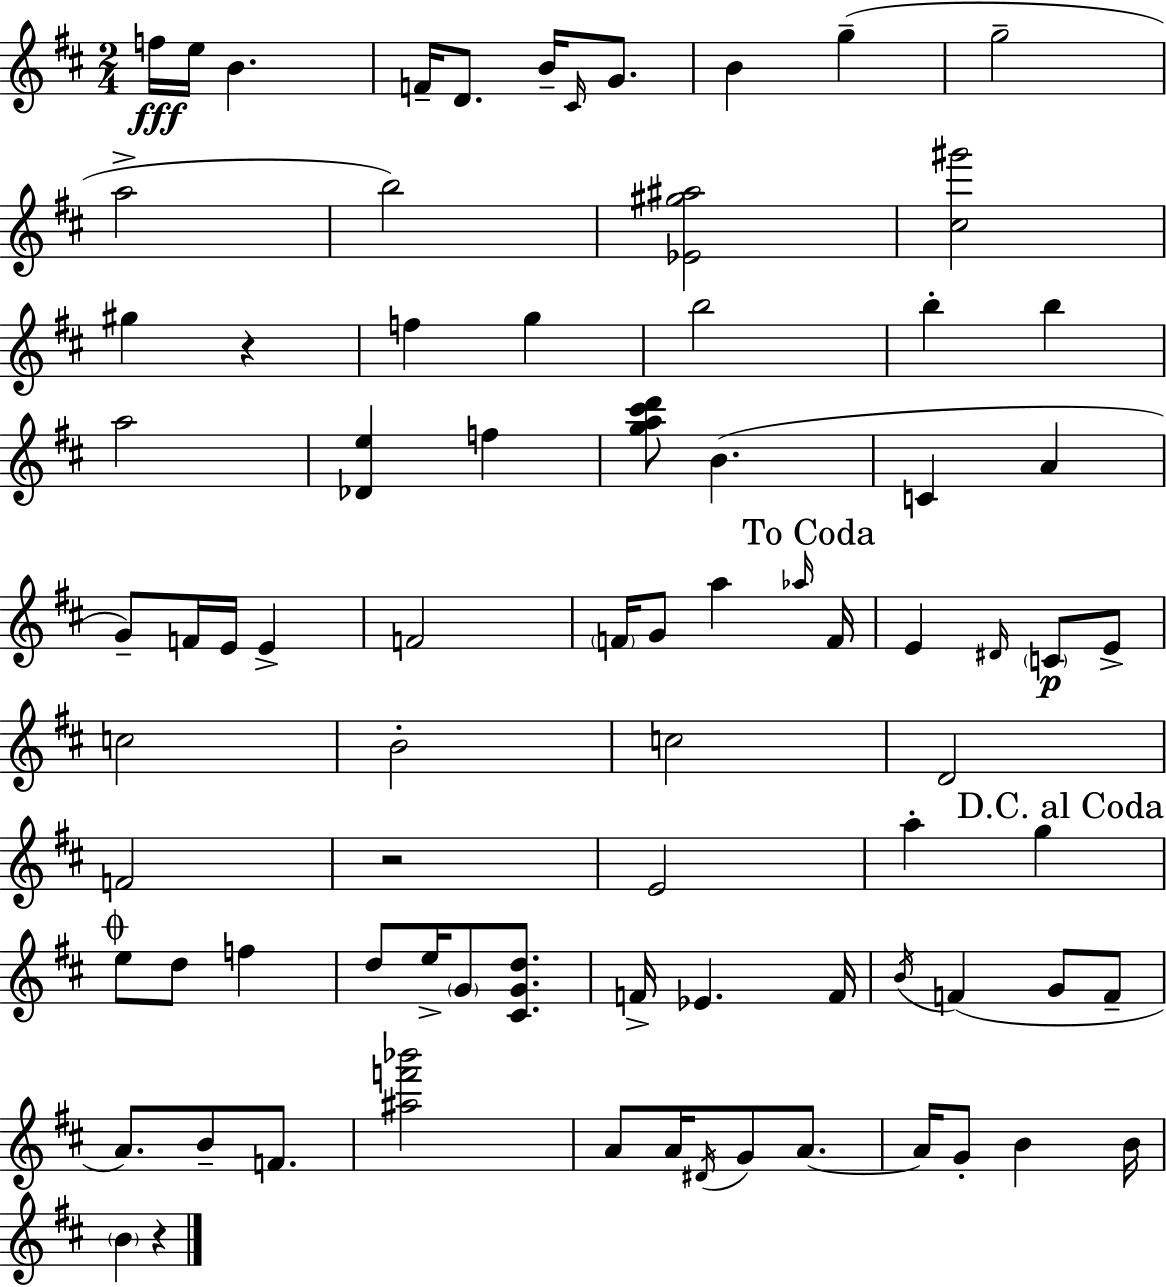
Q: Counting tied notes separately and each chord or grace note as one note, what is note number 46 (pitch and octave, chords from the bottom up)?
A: D4